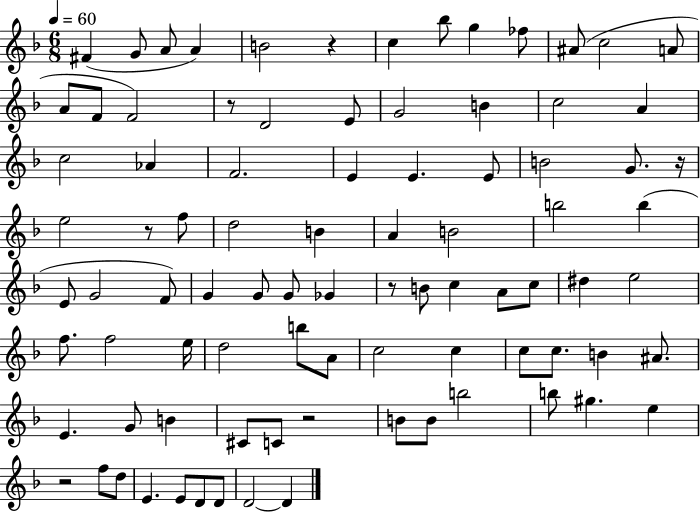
{
  \clef treble
  \numericTimeSignature
  \time 6/8
  \key f \major
  \tempo 4 = 60
  fis'4( g'8 a'8 a'4) | b'2 r4 | c''4 bes''8 g''4 fes''8 | ais'8( c''2 a'8 | \break a'8 f'8 f'2) | r8 d'2 e'8 | g'2 b'4 | c''2 a'4 | \break c''2 aes'4 | f'2. | e'4 e'4. e'8 | b'2 g'8. r16 | \break e''2 r8 f''8 | d''2 b'4 | a'4 b'2 | b''2 b''4( | \break e'8 g'2 f'8) | g'4 g'8 g'8 ges'4 | r8 b'8 c''4 a'8 c''8 | dis''4 e''2 | \break f''8. f''2 e''16 | d''2 b''8 a'8 | c''2 c''4 | c''8 c''8. b'4 ais'8. | \break e'4. g'8 b'4 | cis'8 c'8 r2 | b'8 b'8 b''2 | b''8 gis''4. e''4 | \break r2 f''8 d''8 | e'4. e'8 d'8 d'8 | d'2~ d'4 | \bar "|."
}